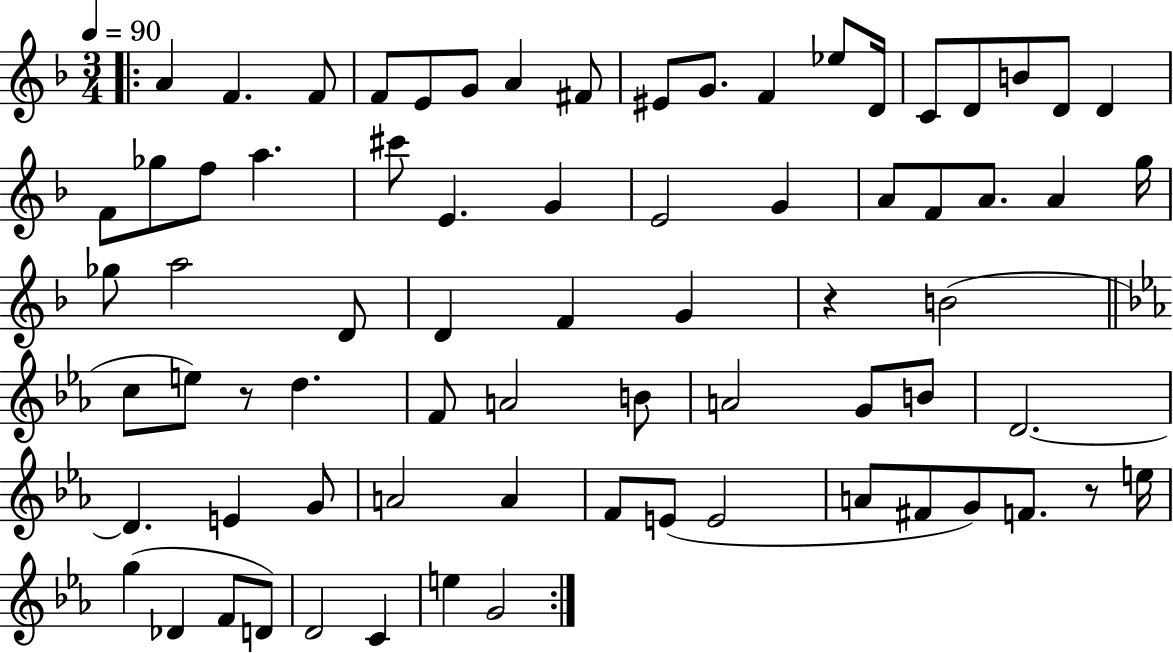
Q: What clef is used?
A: treble